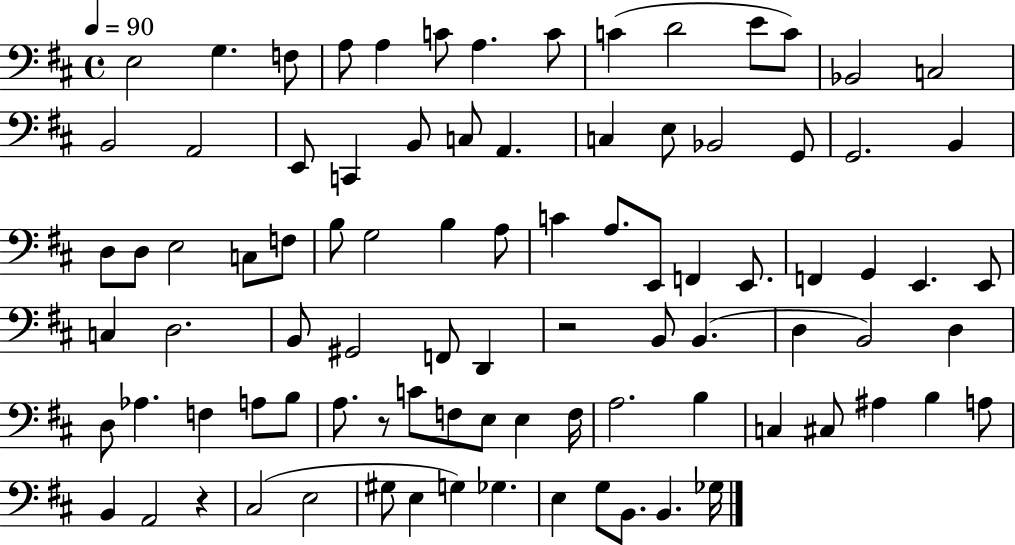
{
  \clef bass
  \time 4/4
  \defaultTimeSignature
  \key d \major
  \tempo 4 = 90
  e2 g4. f8 | a8 a4 c'8 a4. c'8 | c'4( d'2 e'8 c'8) | bes,2 c2 | \break b,2 a,2 | e,8 c,4 b,8 c8 a,4. | c4 e8 bes,2 g,8 | g,2. b,4 | \break d8 d8 e2 c8 f8 | b8 g2 b4 a8 | c'4 a8. e,8 f,4 e,8. | f,4 g,4 e,4. e,8 | \break c4 d2. | b,8 gis,2 f,8 d,4 | r2 b,8 b,4.( | d4 b,2) d4 | \break d8 aes4. f4 a8 b8 | a8. r8 c'8 f8 e8 e4 f16 | a2. b4 | c4 cis8 ais4 b4 a8 | \break b,4 a,2 r4 | cis2( e2 | gis8 e4 g4) ges4. | e4 g8 b,8. b,4. ges16 | \break \bar "|."
}